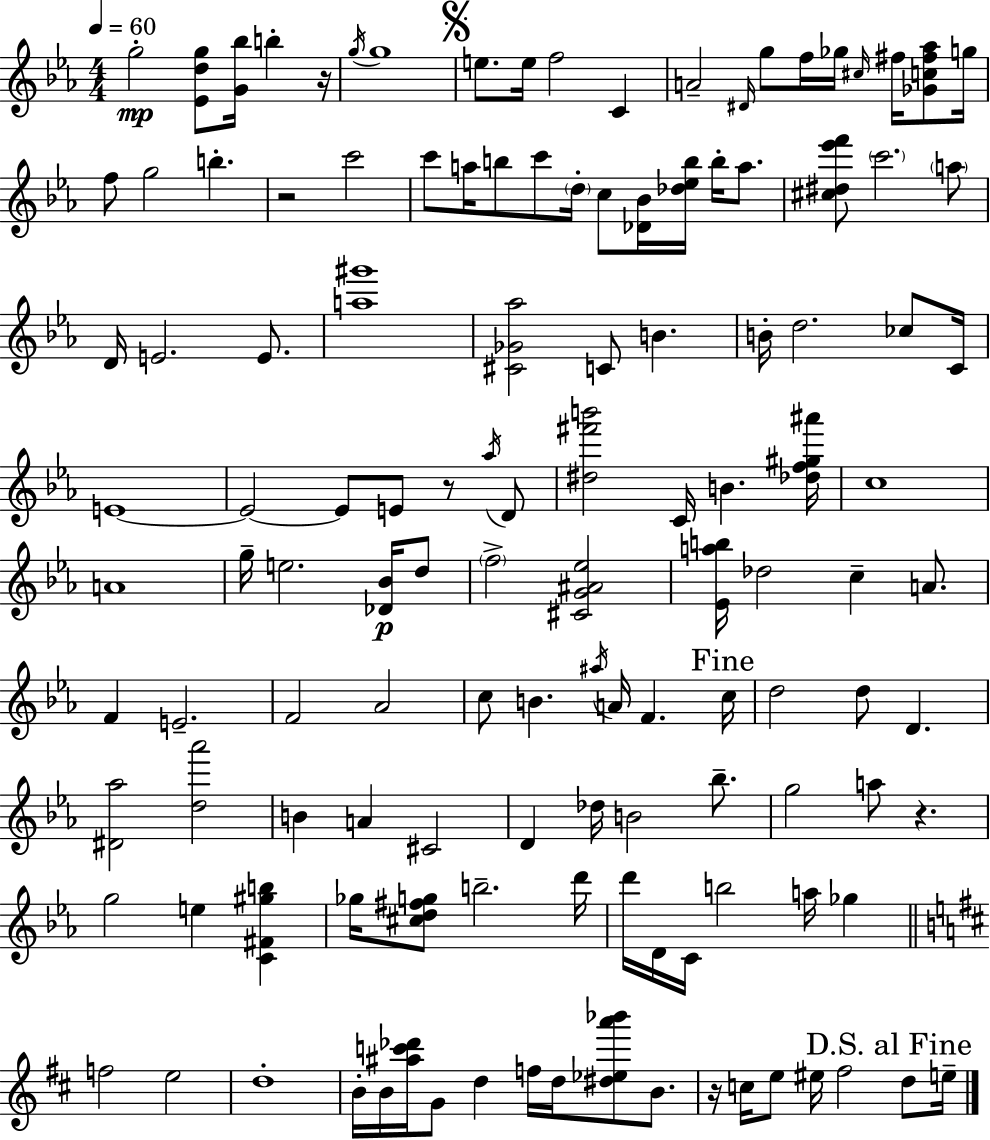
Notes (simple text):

G5/h [Eb4,D5,G5]/e [G4,Bb5]/s B5/q R/s {G5/s} G5/w E5/e. E5/s F5/h C4/q A4/h {D#4/s} G5/e F5/s Gb5/s {C#5/s} F#5/s [Gb4,C5,F#5,Ab5]/e G5/s F5/e G5/h B5/q. R/h C6/h C6/e A5/s B5/e C6/e D5/s C5/e [Db4,Bb4]/s [Db5,Eb5,B5]/s B5/s A5/e. [C#5,D#5,Eb6,F6]/e C6/h. A5/e D4/s E4/h. E4/e. [A5,G#6]/w [C#4,Gb4,Ab5]/h C4/e B4/q. B4/s D5/h. Cb5/e C4/s E4/w E4/h E4/e E4/e R/e {Ab5/s} D4/e [D#5,F#6,B6]/h C4/s B4/q. [Db5,F5,G#5,A#6]/s C5/w A4/w G5/s E5/h. [Db4,Bb4]/s D5/e F5/h [C#4,G4,A#4,Eb5]/h [Eb4,A5,B5]/s Db5/h C5/q A4/e. F4/q E4/h. F4/h Ab4/h C5/e B4/q. {A#5/s} A4/s F4/q. C5/s D5/h D5/e D4/q. [D#4,Ab5]/h [D5,Ab6]/h B4/q A4/q C#4/h D4/q Db5/s B4/h Bb5/e. G5/h A5/e R/q. G5/h E5/q [C4,F#4,G#5,B5]/q Gb5/s [C#5,D5,F#5,G5]/e B5/h. D6/s D6/s D4/s C4/s B5/h A5/s Gb5/q F5/h E5/h D5/w B4/s B4/s [A#5,C6,Db6]/s G4/e D5/q F5/s D5/s [D#5,Eb5,A6,Bb6]/e B4/e. R/s C5/s E5/e E#5/s F#5/h D5/e E5/s